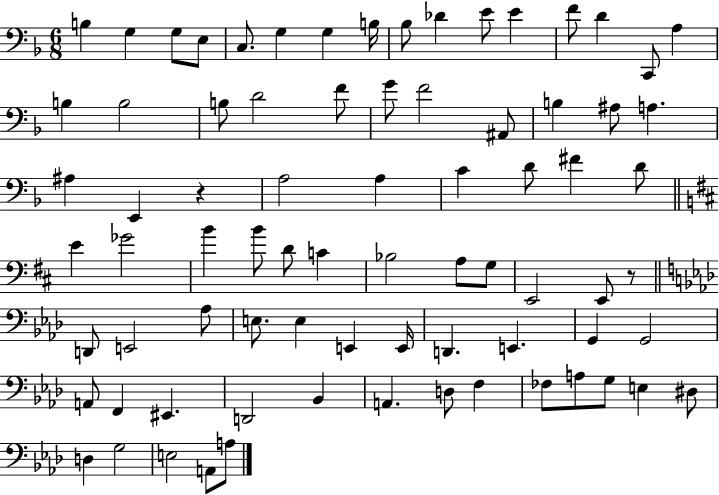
X:1
T:
M:6/8
L:1/8
K:F clef=bass
=B,2 G,2 G, E, | C,3/2 G,2 G,2 =B,/2 | B, _D2 E E2 | F D2 C,, A,2 |
=B,2 =B,4 | =B, D4 F | G F4 ^A,, | =B,2 ^A, =A,3 |
^A,2 E,,2 z2 | A,4 A,2 | C2 D ^F2 D ||
K:Bm clef=bass
E2 _G4 | B2 B D =C2 | _B,4 A, G, | E,,4 E,, z ||
K:Fm clef=bass
=D,, =E,,4 A, | =E,3/2 =E,2 =E,,2 =E,,/2 | =D,,3 =E,,3 | G,,2 G,,4 |
=A,, F,,2 ^E,,3 | =D,,4 B,,2 | =A,,3 =D, F,2 | _F, =A, G, =E,2 ^D, |
=D,2 G,4 | =E,4 =A,, =A, |]